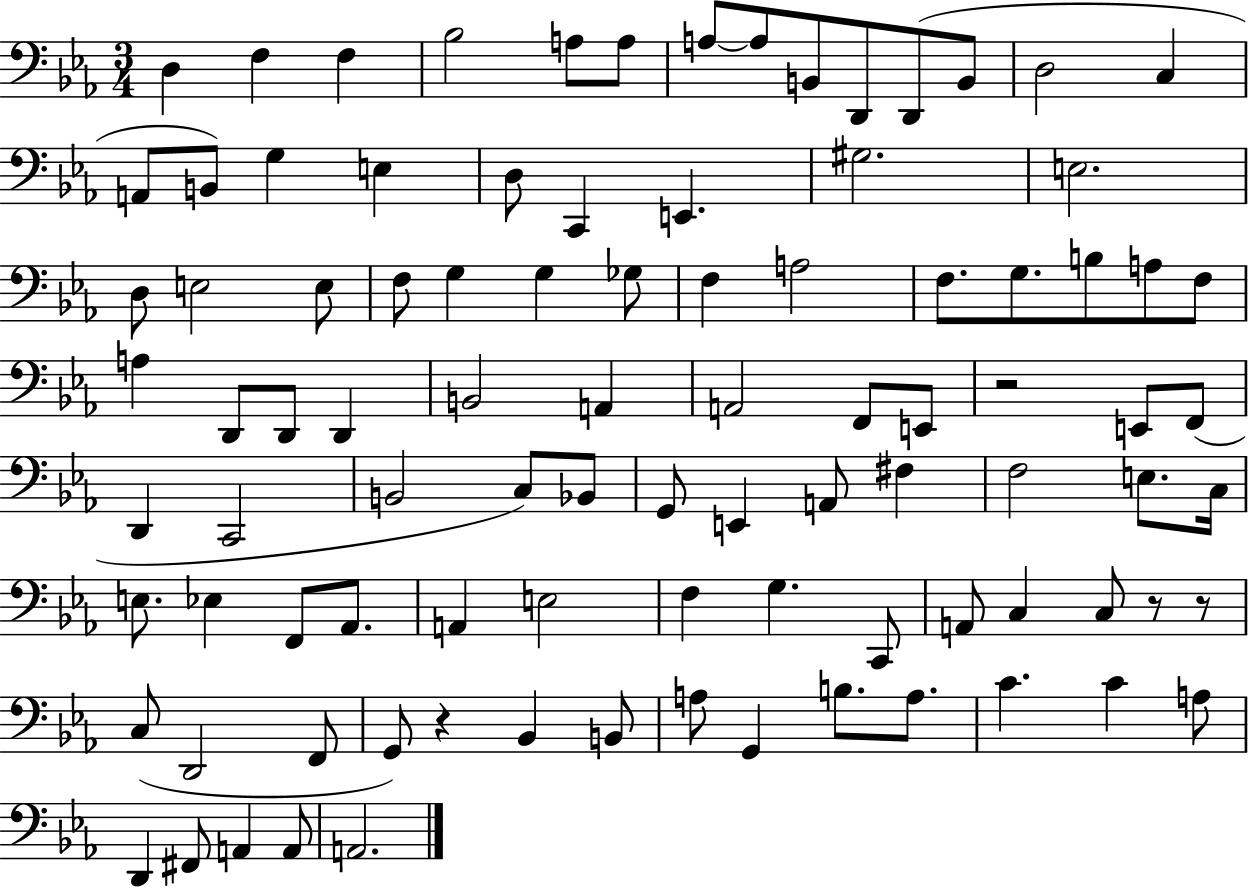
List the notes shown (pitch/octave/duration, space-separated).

D3/q F3/q F3/q Bb3/h A3/e A3/e A3/e A3/e B2/e D2/e D2/e B2/e D3/h C3/q A2/e B2/e G3/q E3/q D3/e C2/q E2/q. G#3/h. E3/h. D3/e E3/h E3/e F3/e G3/q G3/q Gb3/e F3/q A3/h F3/e. G3/e. B3/e A3/e F3/e A3/q D2/e D2/e D2/q B2/h A2/q A2/h F2/e E2/e R/h E2/e F2/e D2/q C2/h B2/h C3/e Bb2/e G2/e E2/q A2/e F#3/q F3/h E3/e. C3/s E3/e. Eb3/q F2/e Ab2/e. A2/q E3/h F3/q G3/q. C2/e A2/e C3/q C3/e R/e R/e C3/e D2/h F2/e G2/e R/q Bb2/q B2/e A3/e G2/q B3/e. A3/e. C4/q. C4/q A3/e D2/q F#2/e A2/q A2/e A2/h.